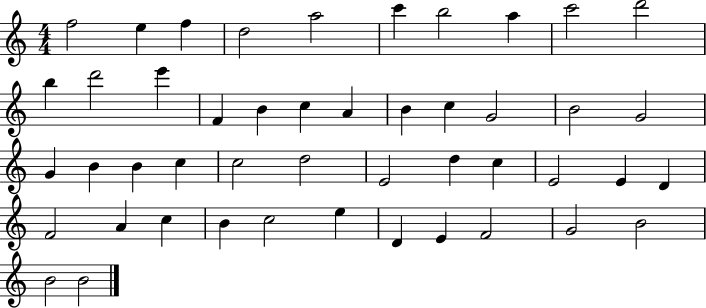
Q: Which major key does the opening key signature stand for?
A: C major